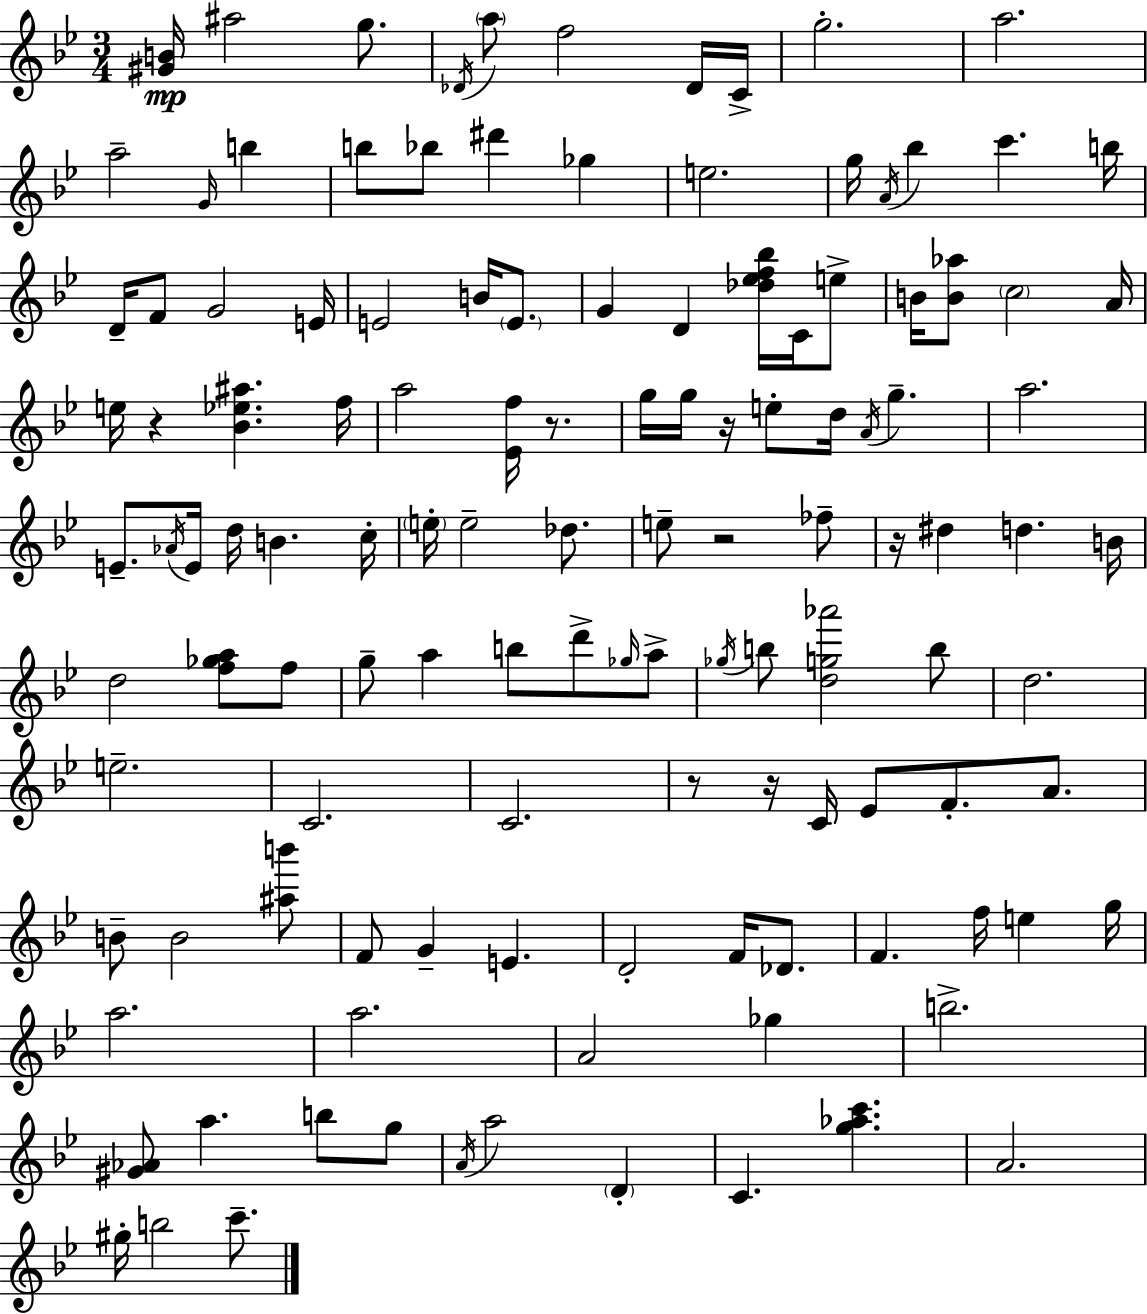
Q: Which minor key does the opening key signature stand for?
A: G minor